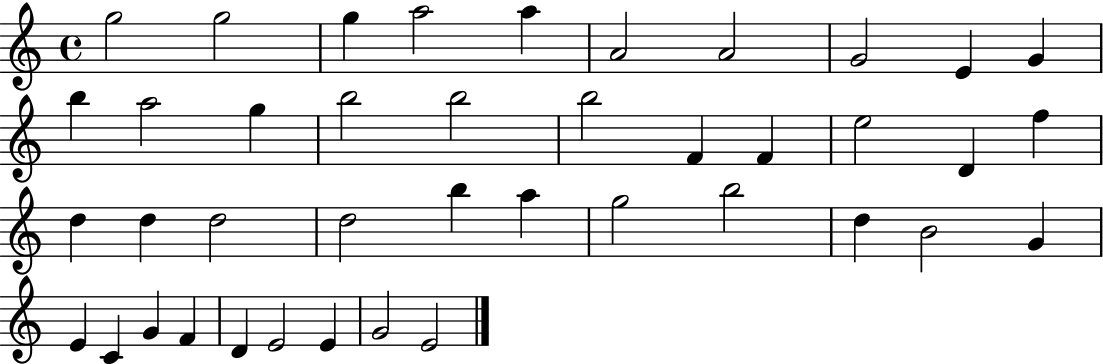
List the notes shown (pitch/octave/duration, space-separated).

G5/h G5/h G5/q A5/h A5/q A4/h A4/h G4/h E4/q G4/q B5/q A5/h G5/q B5/h B5/h B5/h F4/q F4/q E5/h D4/q F5/q D5/q D5/q D5/h D5/h B5/q A5/q G5/h B5/h D5/q B4/h G4/q E4/q C4/q G4/q F4/q D4/q E4/h E4/q G4/h E4/h